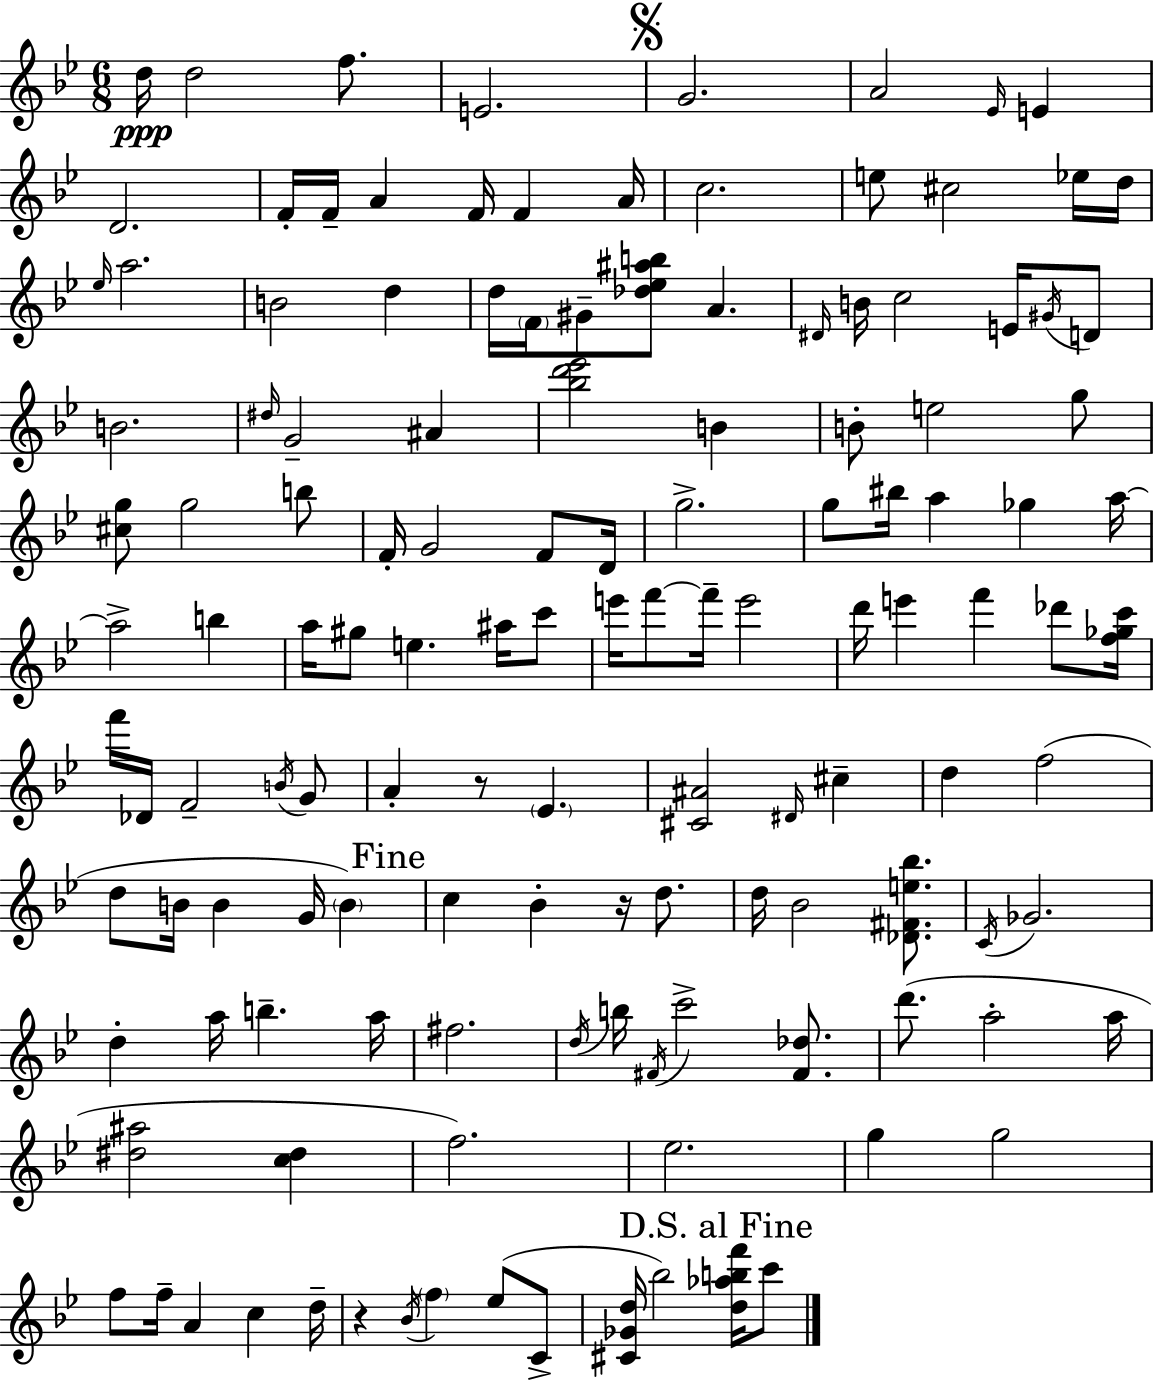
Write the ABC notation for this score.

X:1
T:
M:6/8
L:1/8
K:Gm
!ppp!d/2 d4 f3/2 | =E6 !segno!| G6 | A4 {E/2} =E2 |
D6 | .F/2 !tenuto!F/2 A2 F/2 F2 A/2 | c6 | =e ^c4 _e/2 d/2 |
{e/2} a6 | =B4 d2 | d/2 F/2 !tenuto!^G [_de^a=b] =A3 | {^D/2} =B/2 c4 =E/2 {/^G/2} =D |
=B6 | {^d/2} !tenuto!G4 ^A2 | [bd'e']4 =B2 | .=B =e4 g |
[^cg] g4 =b | .F/2 G4 F D/2 | !accent!g6 | g ^b/2 a2 _g2 a/2- |
!accent!a4 =b2 | a/2 ^g =e3 ^a/2 c' | =e'/2 f'- !tenuto!f'/2 =e'4 | d'/2 =e'2 f'2 _d' [f_gc']/2 |
f'/2 _D/2 !tenuto!F4 {/=B/2} G | .A2 z E3 | [^C^A]4 {^D/2} !tenuto!^c2 | d2 (f4 |
d =B/2 =B2 G/2 =B2) "^Fine"| c2 .B2 z/2 d3/2 | d/2 B4 [_D^F=eb]3/2 | {/C/2} _G6 |
.d2 a/2 !tenuto!=b3 a/2 | ^f6 | {/d/2} =b/2 {/^F/2} !accent!c'4 [^F_d]3/2 | (d'3/2 .a4 a/2 |
[^d^a]4 [c^d]2 | f6) | e6 | g2 g4 |
f !tenuto!f/2 A2 c2 !tenuto!d/2 | z2 {/B/2} f2 (e !accent!C | [^C_Gd]/2 b4) [d_a=bf']/2 =c' "^D.S. al Fine"|]